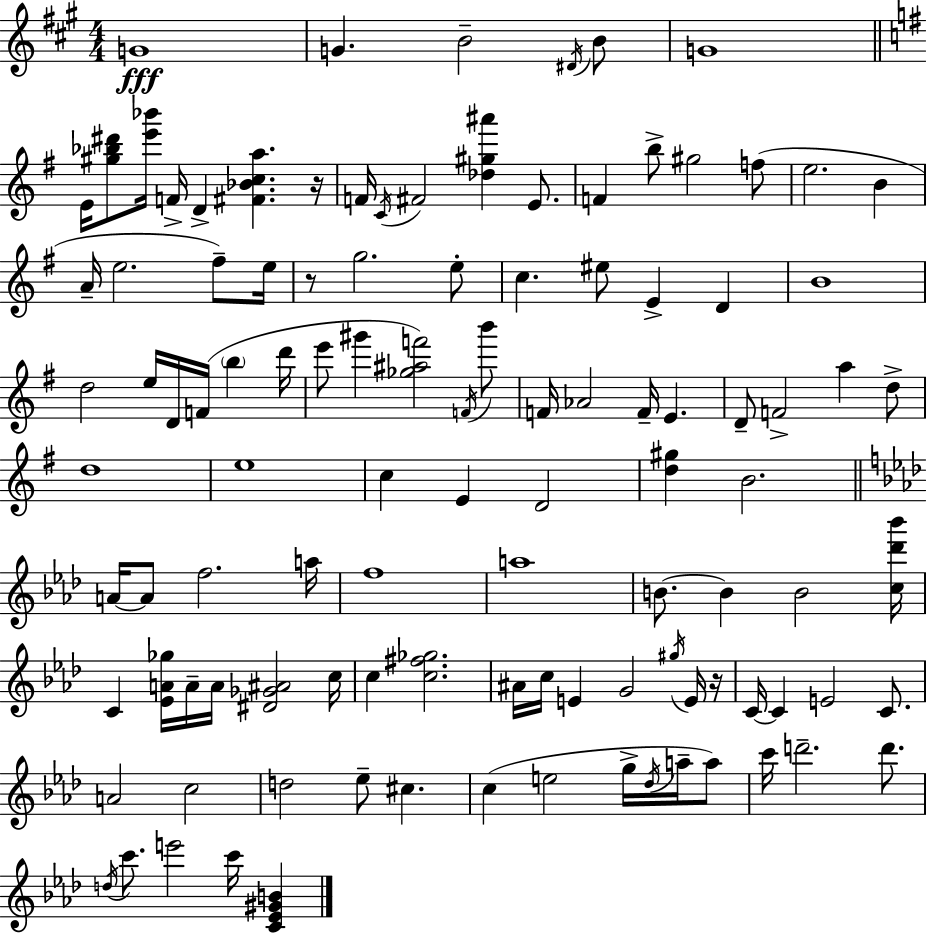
G4/w G4/q. B4/h {D#4/s} B4/e G4/w E4/s [G#5,Bb5,D#6]/e [E6,Bb6]/s F4/s D4/q [F#4,Bb4,C5,A5]/q. R/s F4/s {C4/s} F#4/h [Db5,G#5,A#6]/q E4/e. F4/q B5/e G#5/h F5/e E5/h. B4/q A4/s E5/h. F#5/e E5/s R/e G5/h. E5/e C5/q. E#5/e E4/q D4/q B4/w D5/h E5/s D4/s F4/s B5/q D6/s E6/e G#6/q [Gb5,A#5,F6]/h {F4/s} B6/e F4/s Ab4/h F4/s E4/q. D4/e F4/h A5/q D5/e D5/w E5/w C5/q E4/q D4/h [D5,G#5]/q B4/h. A4/s A4/e F5/h. A5/s F5/w A5/w B4/e. B4/q B4/h [C5,Db6,Bb6]/s C4/q [Eb4,A4,Gb5]/s A4/s A4/s [D#4,Gb4,A#4]/h C5/s C5/q [C5,F#5,Gb5]/h. A#4/s C5/s E4/q G4/h {G#5/s} E4/s R/s C4/s C4/q E4/h C4/e. A4/h C5/h D5/h Eb5/e C#5/q. C5/q E5/h G5/s {Db5/s} A5/s A5/e C6/s D6/h. D6/e. {D5/s} C6/e. E6/h C6/s [C4,Eb4,G#4,B4]/q